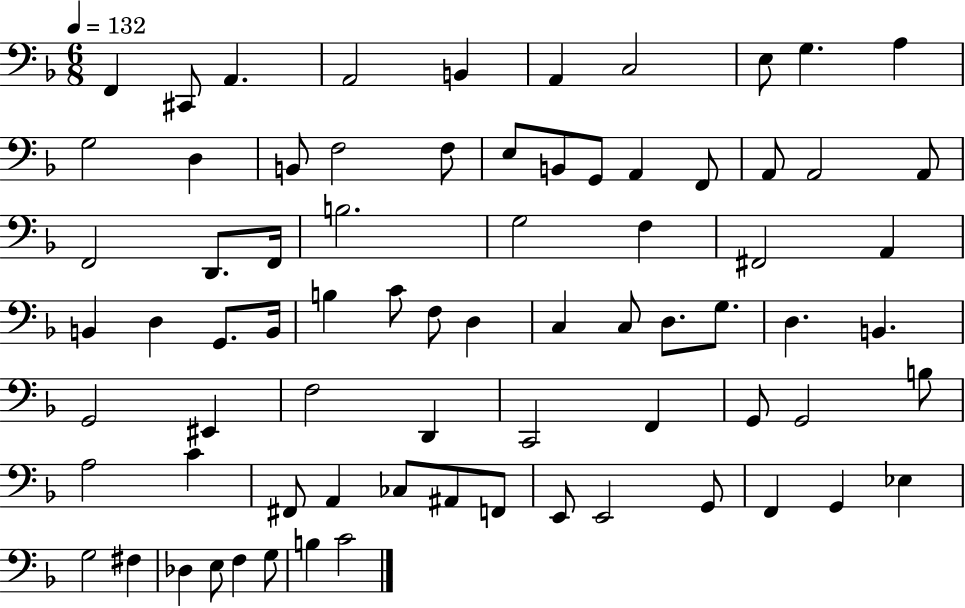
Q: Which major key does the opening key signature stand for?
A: F major